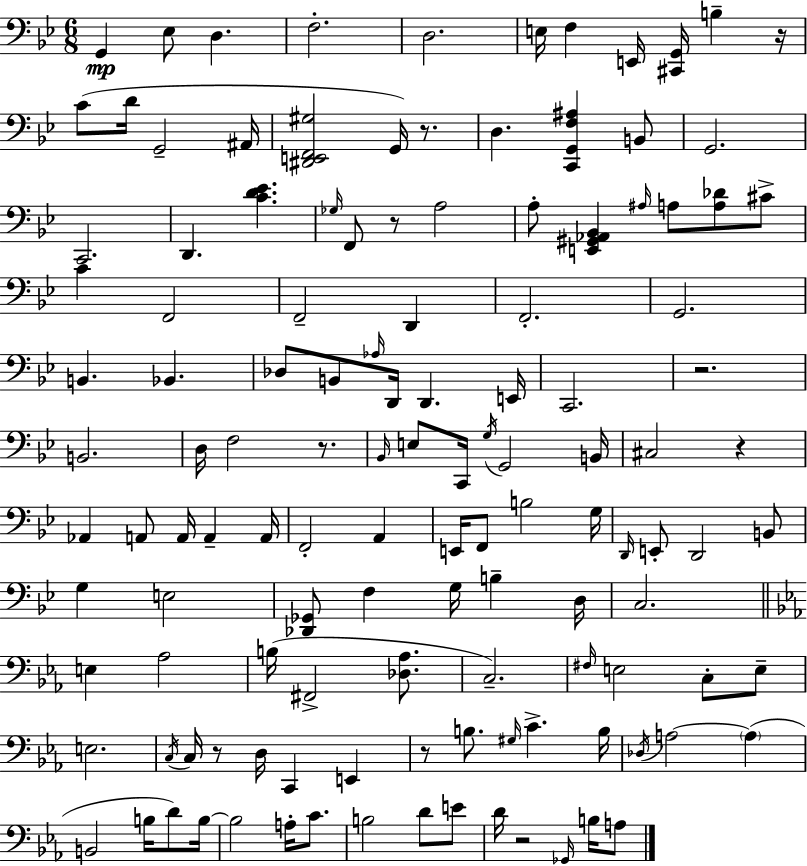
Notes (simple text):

G2/q Eb3/e D3/q. F3/h. D3/h. E3/s F3/q E2/s [C#2,G2]/s B3/q R/s C4/e D4/s G2/h A#2/s [D#2,E2,F2,G#3]/h G2/s R/e. D3/q. [C2,G2,F3,A#3]/q B2/e G2/h. C2/h. D2/q. [C4,D4,Eb4]/q. {Gb3/s} F2/e R/e A3/h A3/e [E2,G#2,Ab2,Bb2]/q {A#3/s} A3/e [A3,Db4]/e C#4/e C4/q F2/h F2/h D2/q F2/h. G2/h. B2/q. Bb2/q. Db3/e B2/e {Ab3/s} D2/s D2/q. E2/s C2/h. R/h. B2/h. D3/s F3/h R/e. {Bb2/s} E3/e C2/s {G3/s} G2/h B2/s C#3/h R/q Ab2/q A2/e A2/s A2/q A2/s F2/h A2/q E2/s F2/e B3/h G3/s {D2/s} E2/e D2/h B2/e G3/q E3/h [Db2,Gb2]/e F3/q G3/s B3/q D3/s C3/h. E3/q Ab3/h B3/s F#2/h [Db3,Ab3]/e. C3/h. {F#3/s} E3/h C3/e E3/e E3/h. {C3/s} C3/s R/e D3/s C2/q E2/q R/e B3/e. {G#3/s} C4/q. B3/s {Db3/s} A3/h A3/q B2/h B3/s D4/e B3/s B3/h A3/s C4/e. B3/h D4/e E4/e D4/s R/h {Gb2/s} B3/s A3/e